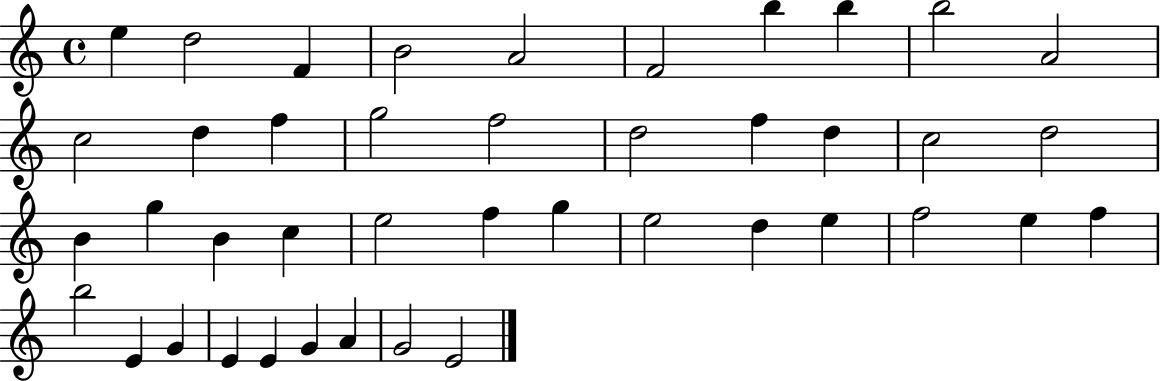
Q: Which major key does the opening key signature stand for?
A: C major